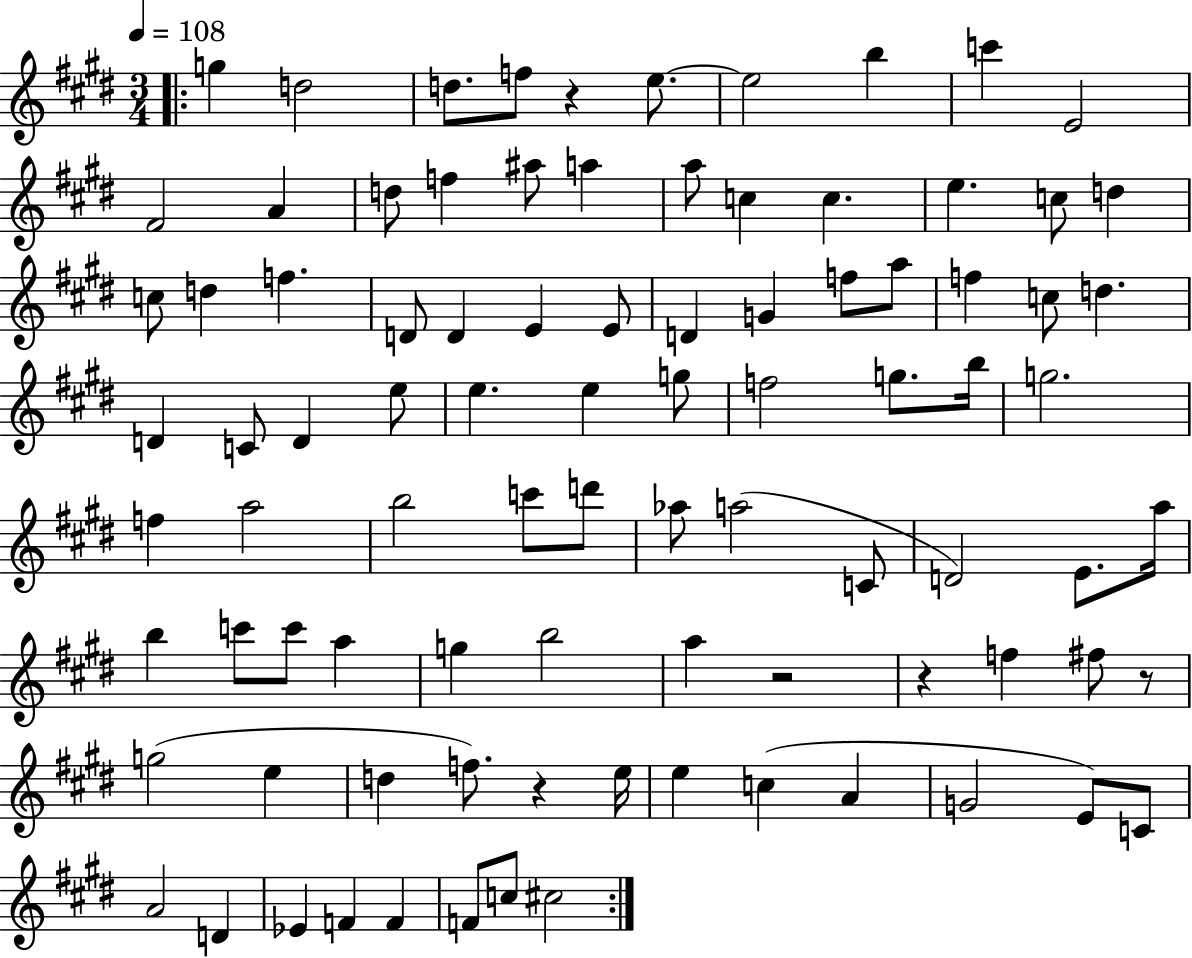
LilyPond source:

{
  \clef treble
  \numericTimeSignature
  \time 3/4
  \key e \major
  \tempo 4 = 108
  \repeat volta 2 { \bar ".|:" g''4 d''2 | d''8. f''8 r4 e''8.~ | e''2 b''4 | c'''4 e'2 | \break fis'2 a'4 | d''8 f''4 ais''8 a''4 | a''8 c''4 c''4. | e''4. c''8 d''4 | \break c''8 d''4 f''4. | d'8 d'4 e'4 e'8 | d'4 g'4 f''8 a''8 | f''4 c''8 d''4. | \break d'4 c'8 d'4 e''8 | e''4. e''4 g''8 | f''2 g''8. b''16 | g''2. | \break f''4 a''2 | b''2 c'''8 d'''8 | aes''8 a''2( c'8 | d'2) e'8. a''16 | \break b''4 c'''8 c'''8 a''4 | g''4 b''2 | a''4 r2 | r4 f''4 fis''8 r8 | \break g''2( e''4 | d''4 f''8.) r4 e''16 | e''4 c''4( a'4 | g'2 e'8) c'8 | \break a'2 d'4 | ees'4 f'4 f'4 | f'8 c''8 cis''2 | }
}